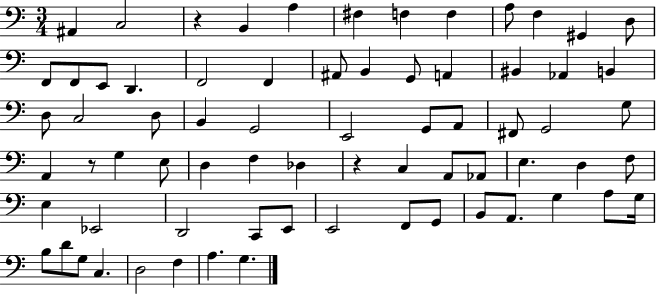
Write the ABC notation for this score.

X:1
T:
M:3/4
L:1/8
K:C clef=bass
^A,,2 C,4 | z2 B,,2 A,2 | ^F,2 =F,2 =F,2 | A, F,2 ^G,,2 D, |
F,, F,, E,, D,,3 | F,,4 F,,2 | ^A,, B,,2 G,, =A,,2 | ^B,,2 _A,,2 =B,,2 |
D, C,4 D, | B,,2 G,,4 | E,,4 G,, A,, | ^F,, G,,4 G, |
A,,2 z G,2 E, | D,2 F,2 _D,2 | z2 C,2 A,, _A,, | E,3 D,2 F, |
E,2 _E,,4 | D,,4 C,, E,, | E,,4 F,, G,, | B,, A,,3/2 G,2 A, G,/2 |
B, D G, C,3 | D,4 F,2 | A,3 G,3 |]